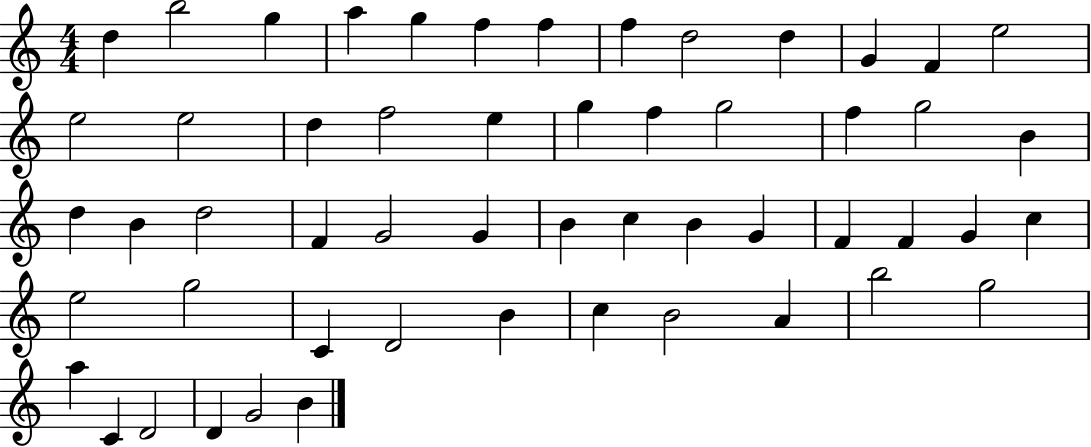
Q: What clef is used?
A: treble